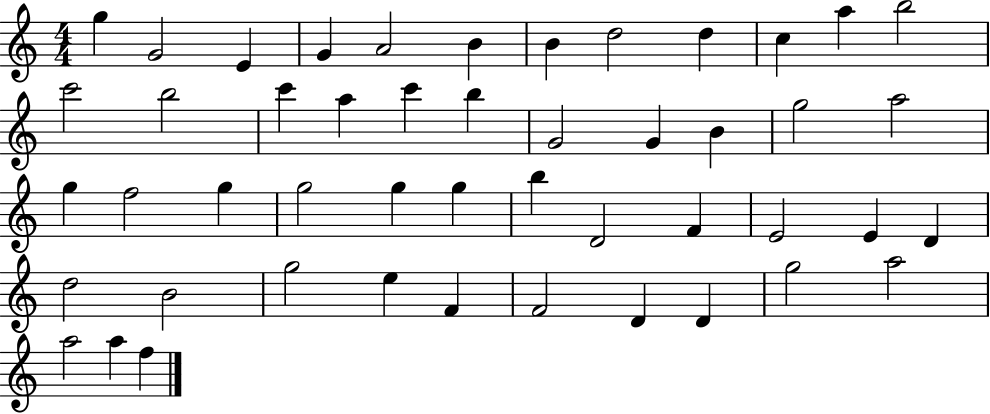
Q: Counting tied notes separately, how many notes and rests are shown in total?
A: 48